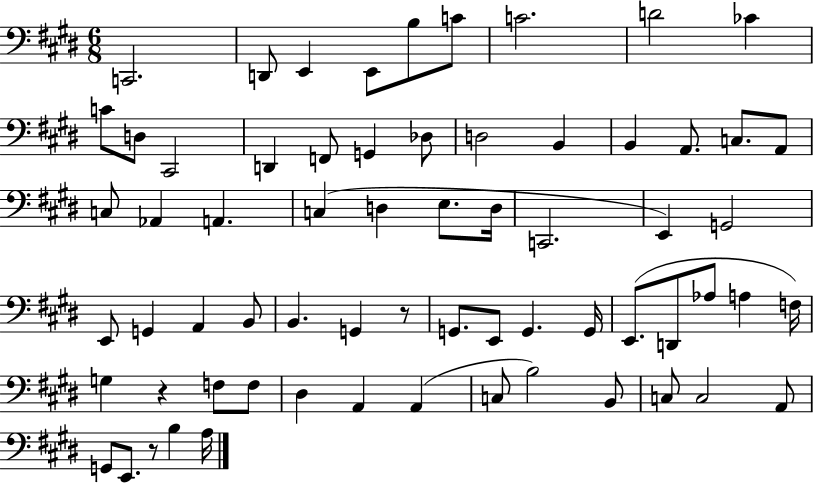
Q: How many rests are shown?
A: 3